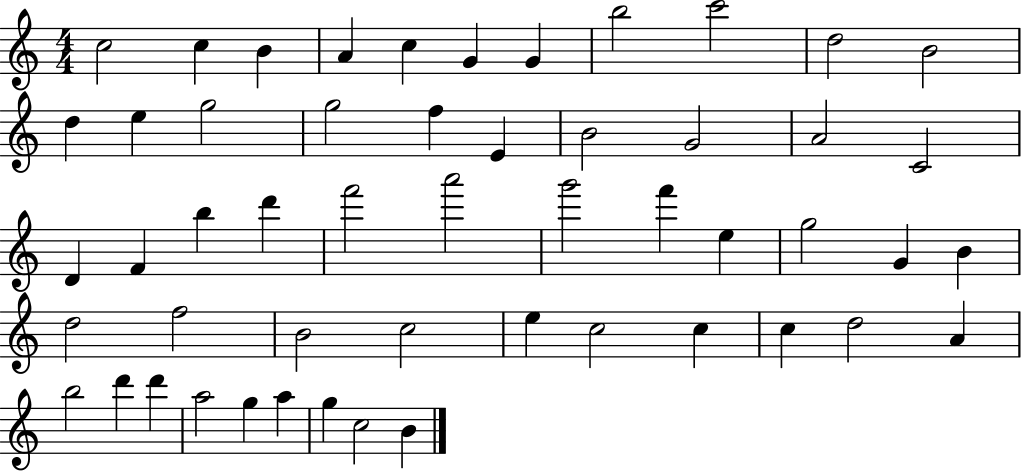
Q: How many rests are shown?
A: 0